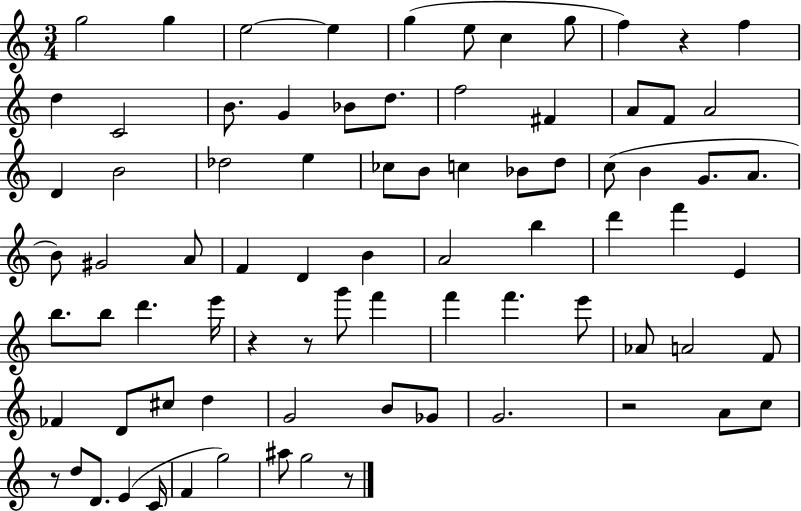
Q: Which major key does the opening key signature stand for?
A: C major